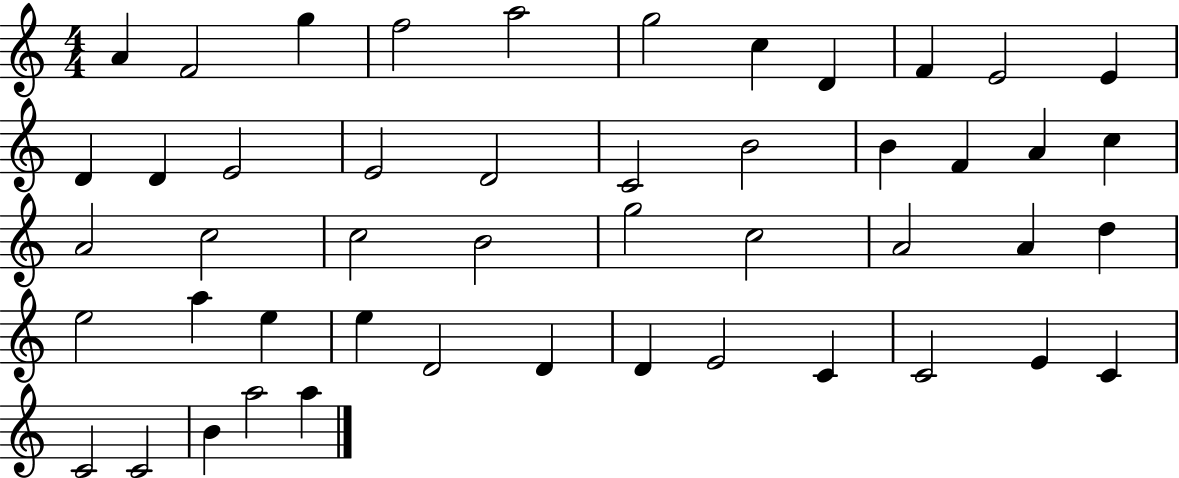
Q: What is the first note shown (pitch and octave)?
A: A4